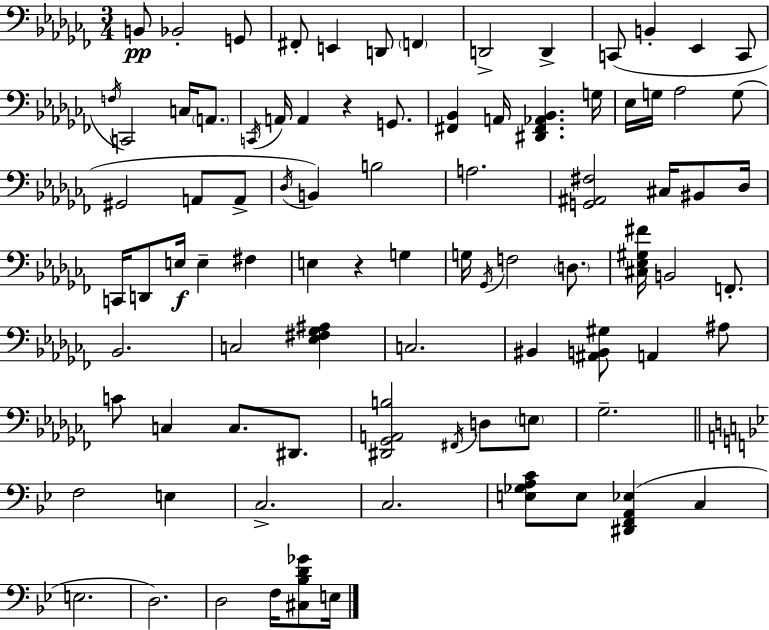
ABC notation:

X:1
T:
M:3/4
L:1/8
K:Abm clef=bass
!pp!=B,, ._B,,4 =G,, | .^F,, =E,,2 =D,, =F,,2 | !accent!=D,,4 !accent!=D,,2 | (=C,, .=B,,2 E,,2 =C,, |
{/=F,/2} =C,,4) =C,/2 =A,,3/2 | {/=C,,/2} =A,,/2 =A,,2 z2 =G,,3/2 | [^F,,B,,]2 =A,,/2 [^D,,^F,,_A,,B,,]3 =G,/2 | E,/2 =G,/2 A,4 (=G, |
^G,,4 =A,, !accent!=A,, | {/D,/2} =B,,2) =B,4 | =A,6 | [=G,,^A,,^F,]4 ^C,/2 ^B,, D,/2 |
=C,,/2 =D,, !f!=E,/2 !tenuto!=E,2 ^F,2 | =E,2 z2 =G,2 | =G,/2 {/_G,,/2} =F,4 =D,3/2 | [^C,E,^G,^F]/2 =B,,4 .=F,,3/2 |
B,,6 | =C,4 [E,^F,G,^A,]2 | =C,6 | ^B,,2 [^A,,=B,,^G,] =A,,2 ^A, |
=C =C,2 =C,3/2 ^D,,3/2 | [^D,,G,,=A,,=B,]4 {/^F,,/2} =D, =E, | !tenuto!G,6 ||
K:Bb clef=bass
F,4 =E,2 | !accent!C,6 | C,6 | [=E,_G,A,C] =E, ([^D,,F,,A,,_E,]2 C,2 |
=E,6 | D,6) | D,4 F,/2 [^C,B,D_G] =E,/2 |]